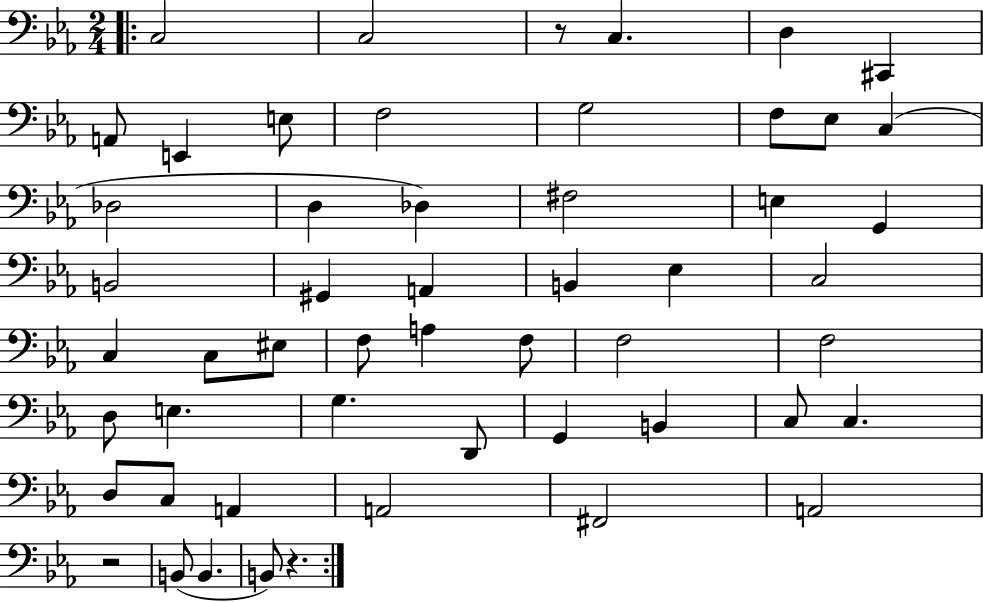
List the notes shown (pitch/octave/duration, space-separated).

C3/h C3/h R/e C3/q. D3/q C#2/q A2/e E2/q E3/e F3/h G3/h F3/e Eb3/e C3/q Db3/h D3/q Db3/q F#3/h E3/q G2/q B2/h G#2/q A2/q B2/q Eb3/q C3/h C3/q C3/e E#3/e F3/e A3/q F3/e F3/h F3/h D3/e E3/q. G3/q. D2/e G2/q B2/q C3/e C3/q. D3/e C3/e A2/q A2/h F#2/h A2/h R/h B2/e B2/q. B2/e R/q.